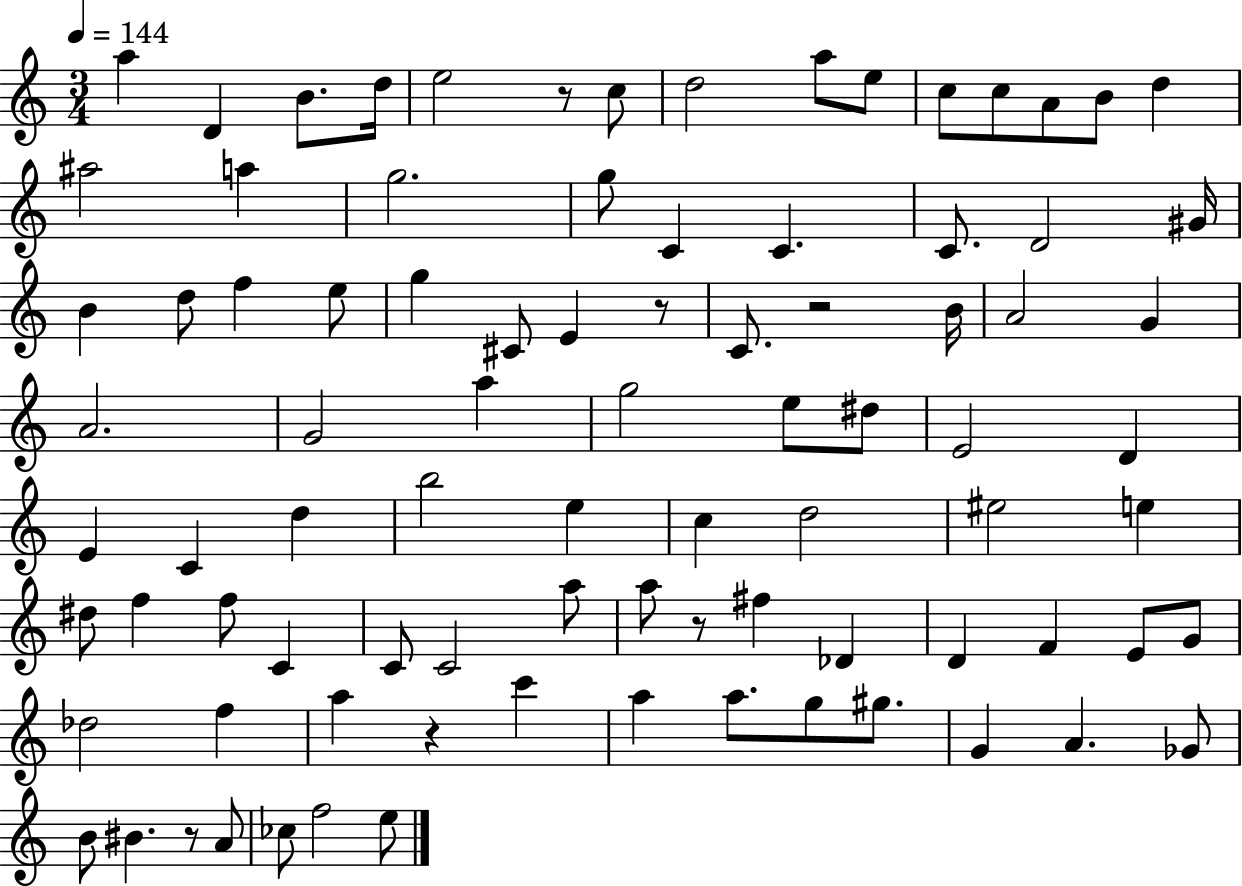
{
  \clef treble
  \numericTimeSignature
  \time 3/4
  \key c \major
  \tempo 4 = 144
  a''4 d'4 b'8. d''16 | e''2 r8 c''8 | d''2 a''8 e''8 | c''8 c''8 a'8 b'8 d''4 | \break ais''2 a''4 | g''2. | g''8 c'4 c'4. | c'8. d'2 gis'16 | \break b'4 d''8 f''4 e''8 | g''4 cis'8 e'4 r8 | c'8. r2 b'16 | a'2 g'4 | \break a'2. | g'2 a''4 | g''2 e''8 dis''8 | e'2 d'4 | \break e'4 c'4 d''4 | b''2 e''4 | c''4 d''2 | eis''2 e''4 | \break dis''8 f''4 f''8 c'4 | c'8 c'2 a''8 | a''8 r8 fis''4 des'4 | d'4 f'4 e'8 g'8 | \break des''2 f''4 | a''4 r4 c'''4 | a''4 a''8. g''8 gis''8. | g'4 a'4. ges'8 | \break b'8 bis'4. r8 a'8 | ces''8 f''2 e''8 | \bar "|."
}